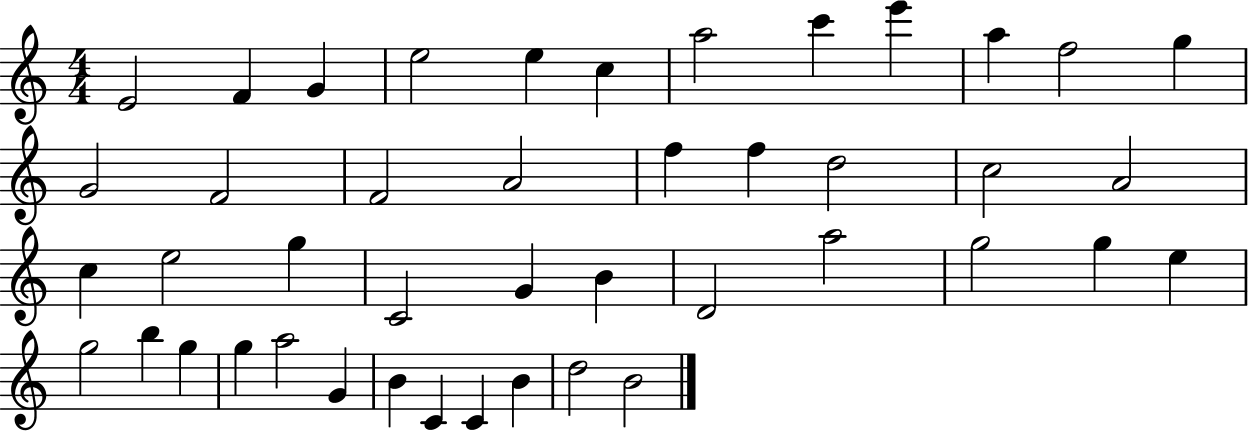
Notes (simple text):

E4/h F4/q G4/q E5/h E5/q C5/q A5/h C6/q E6/q A5/q F5/h G5/q G4/h F4/h F4/h A4/h F5/q F5/q D5/h C5/h A4/h C5/q E5/h G5/q C4/h G4/q B4/q D4/h A5/h G5/h G5/q E5/q G5/h B5/q G5/q G5/q A5/h G4/q B4/q C4/q C4/q B4/q D5/h B4/h